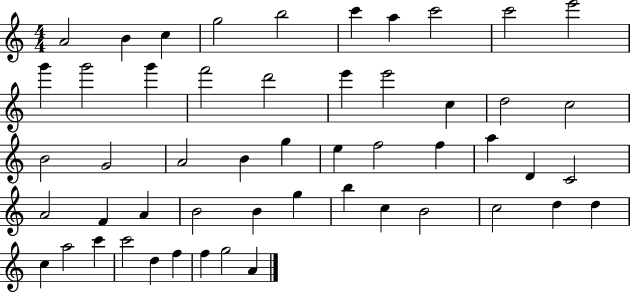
X:1
T:
M:4/4
L:1/8
K:C
A4 B2 c2 | g4 b4 | c'2 a2 c'4 | c'4 e'4 |
g'2 g'4 g'2 | f'4 d'4 | e'2 e'4 c2 | d4 c4 |
B4 G4 | A4 B2 g2 | e2 f4 f2 | a2 D2 C4 |
A4 F2 A2 | B4 B2 g2 | b2 c2 B4 | c4 d2 d2 |
c2 a4 c'2 | c'4 d2 f2 | f2 g4 A2 |]